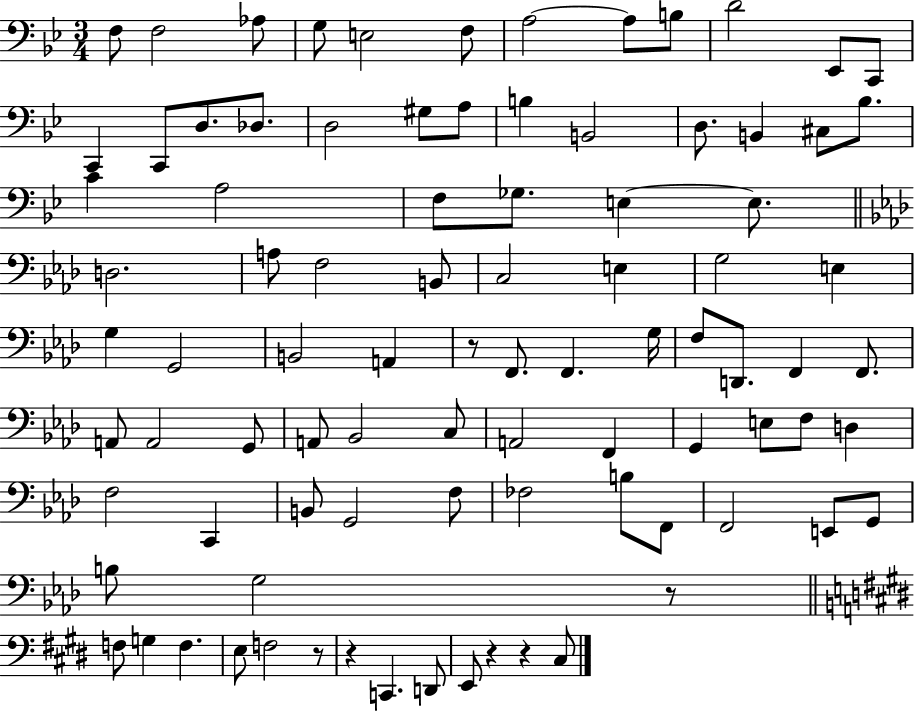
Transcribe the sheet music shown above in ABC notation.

X:1
T:
M:3/4
L:1/8
K:Bb clef=bass
F, F,4 _A, | G, =E,4 F, | A,4- A, =B, | D4 E,, C,, |
C,,2 C,, D,3/2 _D,3/2 | D,4 ^G, A, | =B,2 =B,,4 | D,3/2 =B,,2 ^C, _B,3/2 |
C2 A,4 | F, _G,3/2 =E,2- =E,3/2 ||
K:Fm clef=bass
=D,6 | =A, F,4 =B,, | C,4 =E,2 | G,4 =E,2 |
G,2 G,,4 | =B,,4 =A,,2 | z F,,3/2 F,,3 G,/2 | F, =D,,3/2 F,,2 F,,3/2 |
=A,, =A,,4 G,, | =A,, B,,4 C, | =A,,4 F,,2 | G,,2 =E, F, =D,2 |
F,4 C,,2 | =B,, G,,4 F, | _F,4 =B, =F,, | F,,4 =E,, G,, |
=B, G,4 z ||
K:E clef=bass
=F, =G,2 =F,3 | E, =F,4 z | z2 =C,,3 =D,, | E,, z2 z2 C, |]